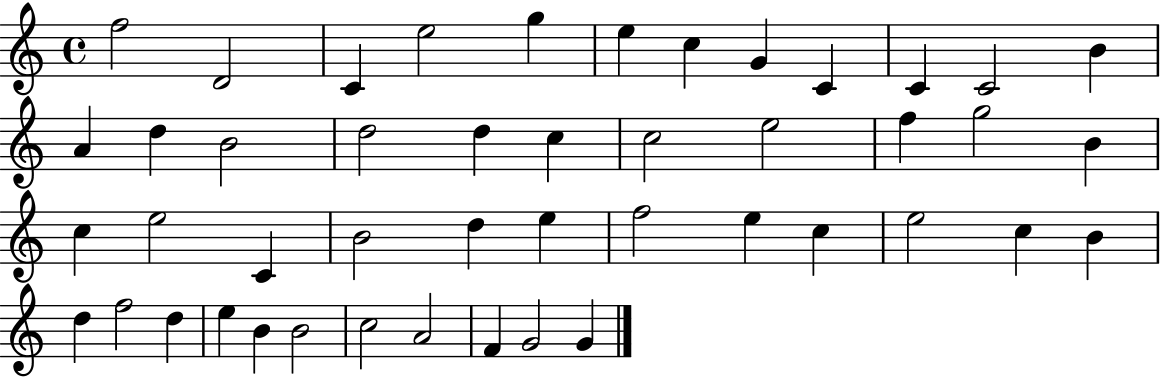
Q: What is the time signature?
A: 4/4